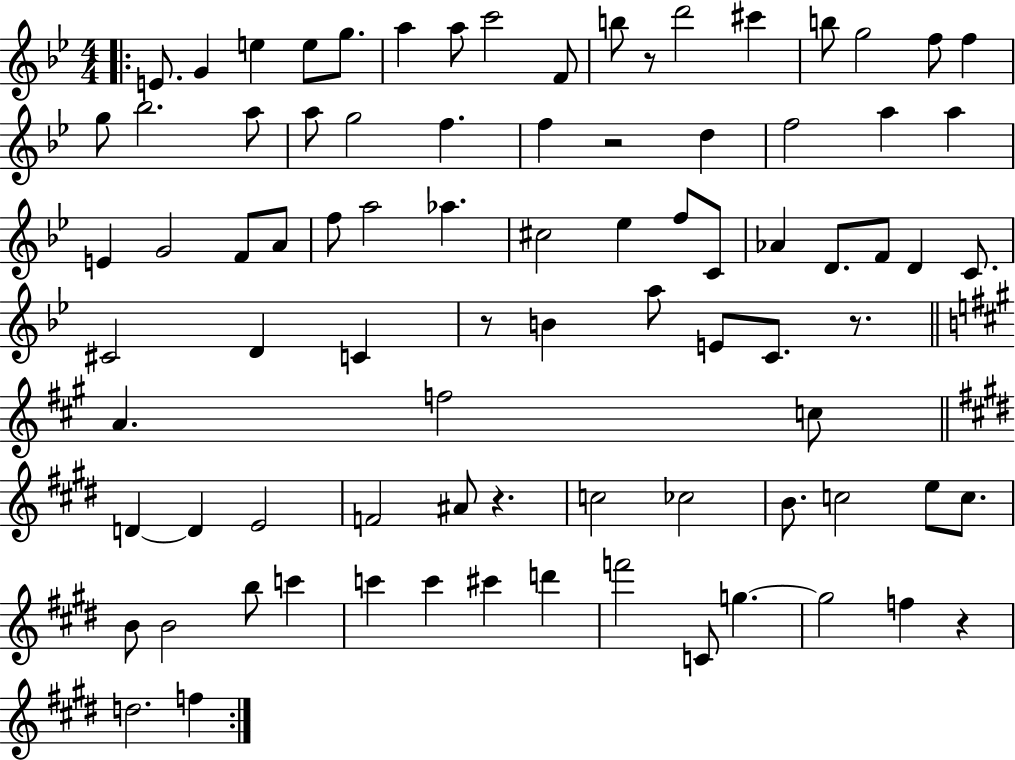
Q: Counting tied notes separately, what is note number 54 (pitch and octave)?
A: D4